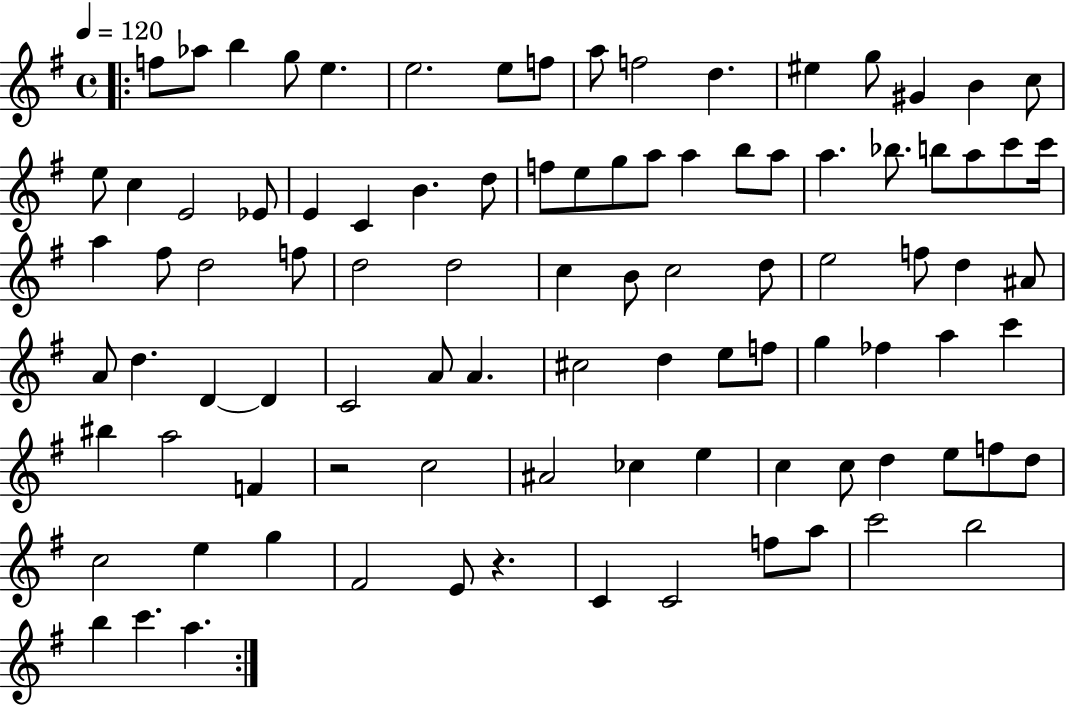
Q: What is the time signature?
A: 4/4